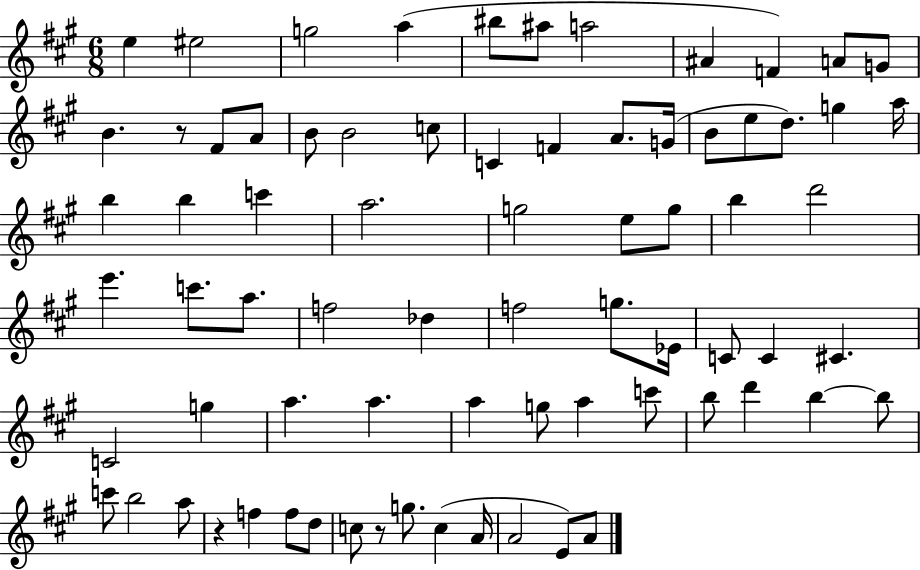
E5/q E#5/h G5/h A5/q B#5/e A#5/e A5/h A#4/q F4/q A4/e G4/e B4/q. R/e F#4/e A4/e B4/e B4/h C5/e C4/q F4/q A4/e. G4/s B4/e E5/e D5/e. G5/q A5/s B5/q B5/q C6/q A5/h. G5/h E5/e G5/e B5/q D6/h E6/q. C6/e. A5/e. F5/h Db5/q F5/h G5/e. Eb4/s C4/e C4/q C#4/q. C4/h G5/q A5/q. A5/q. A5/q G5/e A5/q C6/e B5/e D6/q B5/q B5/e C6/e B5/h A5/e R/q F5/q F5/e D5/e C5/e R/e G5/e. C5/q A4/s A4/h E4/e A4/e